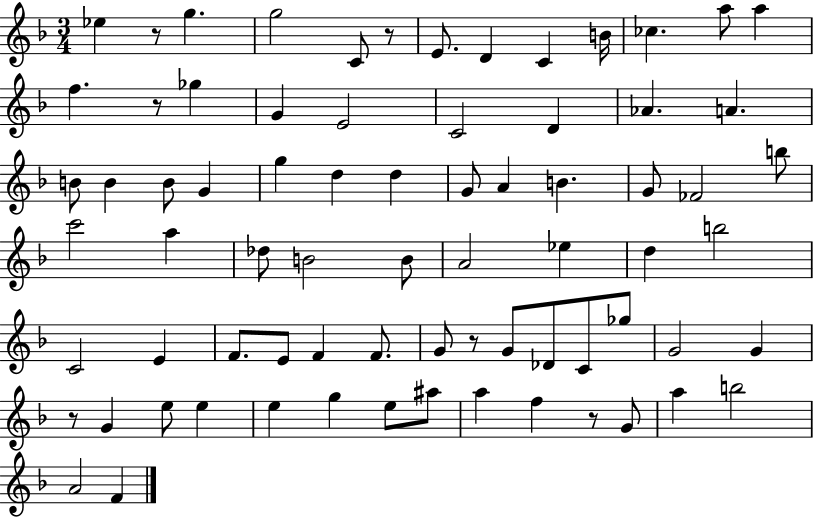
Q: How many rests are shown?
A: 6